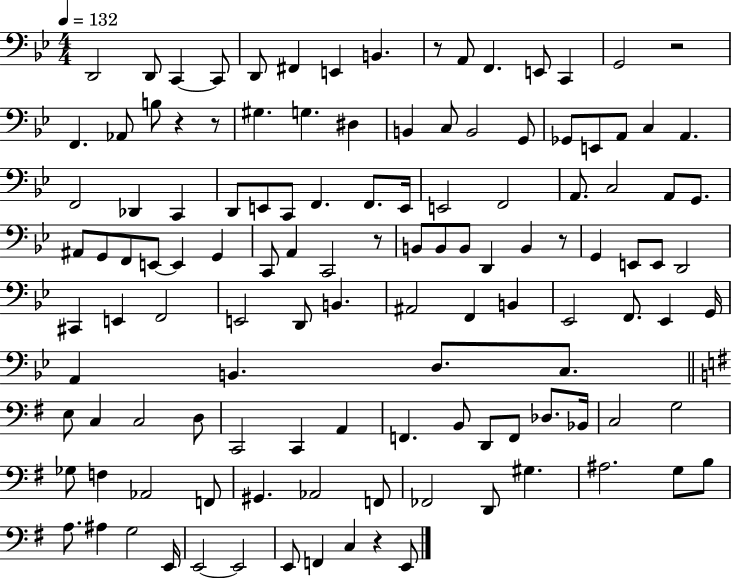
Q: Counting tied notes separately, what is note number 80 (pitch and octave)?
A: C3